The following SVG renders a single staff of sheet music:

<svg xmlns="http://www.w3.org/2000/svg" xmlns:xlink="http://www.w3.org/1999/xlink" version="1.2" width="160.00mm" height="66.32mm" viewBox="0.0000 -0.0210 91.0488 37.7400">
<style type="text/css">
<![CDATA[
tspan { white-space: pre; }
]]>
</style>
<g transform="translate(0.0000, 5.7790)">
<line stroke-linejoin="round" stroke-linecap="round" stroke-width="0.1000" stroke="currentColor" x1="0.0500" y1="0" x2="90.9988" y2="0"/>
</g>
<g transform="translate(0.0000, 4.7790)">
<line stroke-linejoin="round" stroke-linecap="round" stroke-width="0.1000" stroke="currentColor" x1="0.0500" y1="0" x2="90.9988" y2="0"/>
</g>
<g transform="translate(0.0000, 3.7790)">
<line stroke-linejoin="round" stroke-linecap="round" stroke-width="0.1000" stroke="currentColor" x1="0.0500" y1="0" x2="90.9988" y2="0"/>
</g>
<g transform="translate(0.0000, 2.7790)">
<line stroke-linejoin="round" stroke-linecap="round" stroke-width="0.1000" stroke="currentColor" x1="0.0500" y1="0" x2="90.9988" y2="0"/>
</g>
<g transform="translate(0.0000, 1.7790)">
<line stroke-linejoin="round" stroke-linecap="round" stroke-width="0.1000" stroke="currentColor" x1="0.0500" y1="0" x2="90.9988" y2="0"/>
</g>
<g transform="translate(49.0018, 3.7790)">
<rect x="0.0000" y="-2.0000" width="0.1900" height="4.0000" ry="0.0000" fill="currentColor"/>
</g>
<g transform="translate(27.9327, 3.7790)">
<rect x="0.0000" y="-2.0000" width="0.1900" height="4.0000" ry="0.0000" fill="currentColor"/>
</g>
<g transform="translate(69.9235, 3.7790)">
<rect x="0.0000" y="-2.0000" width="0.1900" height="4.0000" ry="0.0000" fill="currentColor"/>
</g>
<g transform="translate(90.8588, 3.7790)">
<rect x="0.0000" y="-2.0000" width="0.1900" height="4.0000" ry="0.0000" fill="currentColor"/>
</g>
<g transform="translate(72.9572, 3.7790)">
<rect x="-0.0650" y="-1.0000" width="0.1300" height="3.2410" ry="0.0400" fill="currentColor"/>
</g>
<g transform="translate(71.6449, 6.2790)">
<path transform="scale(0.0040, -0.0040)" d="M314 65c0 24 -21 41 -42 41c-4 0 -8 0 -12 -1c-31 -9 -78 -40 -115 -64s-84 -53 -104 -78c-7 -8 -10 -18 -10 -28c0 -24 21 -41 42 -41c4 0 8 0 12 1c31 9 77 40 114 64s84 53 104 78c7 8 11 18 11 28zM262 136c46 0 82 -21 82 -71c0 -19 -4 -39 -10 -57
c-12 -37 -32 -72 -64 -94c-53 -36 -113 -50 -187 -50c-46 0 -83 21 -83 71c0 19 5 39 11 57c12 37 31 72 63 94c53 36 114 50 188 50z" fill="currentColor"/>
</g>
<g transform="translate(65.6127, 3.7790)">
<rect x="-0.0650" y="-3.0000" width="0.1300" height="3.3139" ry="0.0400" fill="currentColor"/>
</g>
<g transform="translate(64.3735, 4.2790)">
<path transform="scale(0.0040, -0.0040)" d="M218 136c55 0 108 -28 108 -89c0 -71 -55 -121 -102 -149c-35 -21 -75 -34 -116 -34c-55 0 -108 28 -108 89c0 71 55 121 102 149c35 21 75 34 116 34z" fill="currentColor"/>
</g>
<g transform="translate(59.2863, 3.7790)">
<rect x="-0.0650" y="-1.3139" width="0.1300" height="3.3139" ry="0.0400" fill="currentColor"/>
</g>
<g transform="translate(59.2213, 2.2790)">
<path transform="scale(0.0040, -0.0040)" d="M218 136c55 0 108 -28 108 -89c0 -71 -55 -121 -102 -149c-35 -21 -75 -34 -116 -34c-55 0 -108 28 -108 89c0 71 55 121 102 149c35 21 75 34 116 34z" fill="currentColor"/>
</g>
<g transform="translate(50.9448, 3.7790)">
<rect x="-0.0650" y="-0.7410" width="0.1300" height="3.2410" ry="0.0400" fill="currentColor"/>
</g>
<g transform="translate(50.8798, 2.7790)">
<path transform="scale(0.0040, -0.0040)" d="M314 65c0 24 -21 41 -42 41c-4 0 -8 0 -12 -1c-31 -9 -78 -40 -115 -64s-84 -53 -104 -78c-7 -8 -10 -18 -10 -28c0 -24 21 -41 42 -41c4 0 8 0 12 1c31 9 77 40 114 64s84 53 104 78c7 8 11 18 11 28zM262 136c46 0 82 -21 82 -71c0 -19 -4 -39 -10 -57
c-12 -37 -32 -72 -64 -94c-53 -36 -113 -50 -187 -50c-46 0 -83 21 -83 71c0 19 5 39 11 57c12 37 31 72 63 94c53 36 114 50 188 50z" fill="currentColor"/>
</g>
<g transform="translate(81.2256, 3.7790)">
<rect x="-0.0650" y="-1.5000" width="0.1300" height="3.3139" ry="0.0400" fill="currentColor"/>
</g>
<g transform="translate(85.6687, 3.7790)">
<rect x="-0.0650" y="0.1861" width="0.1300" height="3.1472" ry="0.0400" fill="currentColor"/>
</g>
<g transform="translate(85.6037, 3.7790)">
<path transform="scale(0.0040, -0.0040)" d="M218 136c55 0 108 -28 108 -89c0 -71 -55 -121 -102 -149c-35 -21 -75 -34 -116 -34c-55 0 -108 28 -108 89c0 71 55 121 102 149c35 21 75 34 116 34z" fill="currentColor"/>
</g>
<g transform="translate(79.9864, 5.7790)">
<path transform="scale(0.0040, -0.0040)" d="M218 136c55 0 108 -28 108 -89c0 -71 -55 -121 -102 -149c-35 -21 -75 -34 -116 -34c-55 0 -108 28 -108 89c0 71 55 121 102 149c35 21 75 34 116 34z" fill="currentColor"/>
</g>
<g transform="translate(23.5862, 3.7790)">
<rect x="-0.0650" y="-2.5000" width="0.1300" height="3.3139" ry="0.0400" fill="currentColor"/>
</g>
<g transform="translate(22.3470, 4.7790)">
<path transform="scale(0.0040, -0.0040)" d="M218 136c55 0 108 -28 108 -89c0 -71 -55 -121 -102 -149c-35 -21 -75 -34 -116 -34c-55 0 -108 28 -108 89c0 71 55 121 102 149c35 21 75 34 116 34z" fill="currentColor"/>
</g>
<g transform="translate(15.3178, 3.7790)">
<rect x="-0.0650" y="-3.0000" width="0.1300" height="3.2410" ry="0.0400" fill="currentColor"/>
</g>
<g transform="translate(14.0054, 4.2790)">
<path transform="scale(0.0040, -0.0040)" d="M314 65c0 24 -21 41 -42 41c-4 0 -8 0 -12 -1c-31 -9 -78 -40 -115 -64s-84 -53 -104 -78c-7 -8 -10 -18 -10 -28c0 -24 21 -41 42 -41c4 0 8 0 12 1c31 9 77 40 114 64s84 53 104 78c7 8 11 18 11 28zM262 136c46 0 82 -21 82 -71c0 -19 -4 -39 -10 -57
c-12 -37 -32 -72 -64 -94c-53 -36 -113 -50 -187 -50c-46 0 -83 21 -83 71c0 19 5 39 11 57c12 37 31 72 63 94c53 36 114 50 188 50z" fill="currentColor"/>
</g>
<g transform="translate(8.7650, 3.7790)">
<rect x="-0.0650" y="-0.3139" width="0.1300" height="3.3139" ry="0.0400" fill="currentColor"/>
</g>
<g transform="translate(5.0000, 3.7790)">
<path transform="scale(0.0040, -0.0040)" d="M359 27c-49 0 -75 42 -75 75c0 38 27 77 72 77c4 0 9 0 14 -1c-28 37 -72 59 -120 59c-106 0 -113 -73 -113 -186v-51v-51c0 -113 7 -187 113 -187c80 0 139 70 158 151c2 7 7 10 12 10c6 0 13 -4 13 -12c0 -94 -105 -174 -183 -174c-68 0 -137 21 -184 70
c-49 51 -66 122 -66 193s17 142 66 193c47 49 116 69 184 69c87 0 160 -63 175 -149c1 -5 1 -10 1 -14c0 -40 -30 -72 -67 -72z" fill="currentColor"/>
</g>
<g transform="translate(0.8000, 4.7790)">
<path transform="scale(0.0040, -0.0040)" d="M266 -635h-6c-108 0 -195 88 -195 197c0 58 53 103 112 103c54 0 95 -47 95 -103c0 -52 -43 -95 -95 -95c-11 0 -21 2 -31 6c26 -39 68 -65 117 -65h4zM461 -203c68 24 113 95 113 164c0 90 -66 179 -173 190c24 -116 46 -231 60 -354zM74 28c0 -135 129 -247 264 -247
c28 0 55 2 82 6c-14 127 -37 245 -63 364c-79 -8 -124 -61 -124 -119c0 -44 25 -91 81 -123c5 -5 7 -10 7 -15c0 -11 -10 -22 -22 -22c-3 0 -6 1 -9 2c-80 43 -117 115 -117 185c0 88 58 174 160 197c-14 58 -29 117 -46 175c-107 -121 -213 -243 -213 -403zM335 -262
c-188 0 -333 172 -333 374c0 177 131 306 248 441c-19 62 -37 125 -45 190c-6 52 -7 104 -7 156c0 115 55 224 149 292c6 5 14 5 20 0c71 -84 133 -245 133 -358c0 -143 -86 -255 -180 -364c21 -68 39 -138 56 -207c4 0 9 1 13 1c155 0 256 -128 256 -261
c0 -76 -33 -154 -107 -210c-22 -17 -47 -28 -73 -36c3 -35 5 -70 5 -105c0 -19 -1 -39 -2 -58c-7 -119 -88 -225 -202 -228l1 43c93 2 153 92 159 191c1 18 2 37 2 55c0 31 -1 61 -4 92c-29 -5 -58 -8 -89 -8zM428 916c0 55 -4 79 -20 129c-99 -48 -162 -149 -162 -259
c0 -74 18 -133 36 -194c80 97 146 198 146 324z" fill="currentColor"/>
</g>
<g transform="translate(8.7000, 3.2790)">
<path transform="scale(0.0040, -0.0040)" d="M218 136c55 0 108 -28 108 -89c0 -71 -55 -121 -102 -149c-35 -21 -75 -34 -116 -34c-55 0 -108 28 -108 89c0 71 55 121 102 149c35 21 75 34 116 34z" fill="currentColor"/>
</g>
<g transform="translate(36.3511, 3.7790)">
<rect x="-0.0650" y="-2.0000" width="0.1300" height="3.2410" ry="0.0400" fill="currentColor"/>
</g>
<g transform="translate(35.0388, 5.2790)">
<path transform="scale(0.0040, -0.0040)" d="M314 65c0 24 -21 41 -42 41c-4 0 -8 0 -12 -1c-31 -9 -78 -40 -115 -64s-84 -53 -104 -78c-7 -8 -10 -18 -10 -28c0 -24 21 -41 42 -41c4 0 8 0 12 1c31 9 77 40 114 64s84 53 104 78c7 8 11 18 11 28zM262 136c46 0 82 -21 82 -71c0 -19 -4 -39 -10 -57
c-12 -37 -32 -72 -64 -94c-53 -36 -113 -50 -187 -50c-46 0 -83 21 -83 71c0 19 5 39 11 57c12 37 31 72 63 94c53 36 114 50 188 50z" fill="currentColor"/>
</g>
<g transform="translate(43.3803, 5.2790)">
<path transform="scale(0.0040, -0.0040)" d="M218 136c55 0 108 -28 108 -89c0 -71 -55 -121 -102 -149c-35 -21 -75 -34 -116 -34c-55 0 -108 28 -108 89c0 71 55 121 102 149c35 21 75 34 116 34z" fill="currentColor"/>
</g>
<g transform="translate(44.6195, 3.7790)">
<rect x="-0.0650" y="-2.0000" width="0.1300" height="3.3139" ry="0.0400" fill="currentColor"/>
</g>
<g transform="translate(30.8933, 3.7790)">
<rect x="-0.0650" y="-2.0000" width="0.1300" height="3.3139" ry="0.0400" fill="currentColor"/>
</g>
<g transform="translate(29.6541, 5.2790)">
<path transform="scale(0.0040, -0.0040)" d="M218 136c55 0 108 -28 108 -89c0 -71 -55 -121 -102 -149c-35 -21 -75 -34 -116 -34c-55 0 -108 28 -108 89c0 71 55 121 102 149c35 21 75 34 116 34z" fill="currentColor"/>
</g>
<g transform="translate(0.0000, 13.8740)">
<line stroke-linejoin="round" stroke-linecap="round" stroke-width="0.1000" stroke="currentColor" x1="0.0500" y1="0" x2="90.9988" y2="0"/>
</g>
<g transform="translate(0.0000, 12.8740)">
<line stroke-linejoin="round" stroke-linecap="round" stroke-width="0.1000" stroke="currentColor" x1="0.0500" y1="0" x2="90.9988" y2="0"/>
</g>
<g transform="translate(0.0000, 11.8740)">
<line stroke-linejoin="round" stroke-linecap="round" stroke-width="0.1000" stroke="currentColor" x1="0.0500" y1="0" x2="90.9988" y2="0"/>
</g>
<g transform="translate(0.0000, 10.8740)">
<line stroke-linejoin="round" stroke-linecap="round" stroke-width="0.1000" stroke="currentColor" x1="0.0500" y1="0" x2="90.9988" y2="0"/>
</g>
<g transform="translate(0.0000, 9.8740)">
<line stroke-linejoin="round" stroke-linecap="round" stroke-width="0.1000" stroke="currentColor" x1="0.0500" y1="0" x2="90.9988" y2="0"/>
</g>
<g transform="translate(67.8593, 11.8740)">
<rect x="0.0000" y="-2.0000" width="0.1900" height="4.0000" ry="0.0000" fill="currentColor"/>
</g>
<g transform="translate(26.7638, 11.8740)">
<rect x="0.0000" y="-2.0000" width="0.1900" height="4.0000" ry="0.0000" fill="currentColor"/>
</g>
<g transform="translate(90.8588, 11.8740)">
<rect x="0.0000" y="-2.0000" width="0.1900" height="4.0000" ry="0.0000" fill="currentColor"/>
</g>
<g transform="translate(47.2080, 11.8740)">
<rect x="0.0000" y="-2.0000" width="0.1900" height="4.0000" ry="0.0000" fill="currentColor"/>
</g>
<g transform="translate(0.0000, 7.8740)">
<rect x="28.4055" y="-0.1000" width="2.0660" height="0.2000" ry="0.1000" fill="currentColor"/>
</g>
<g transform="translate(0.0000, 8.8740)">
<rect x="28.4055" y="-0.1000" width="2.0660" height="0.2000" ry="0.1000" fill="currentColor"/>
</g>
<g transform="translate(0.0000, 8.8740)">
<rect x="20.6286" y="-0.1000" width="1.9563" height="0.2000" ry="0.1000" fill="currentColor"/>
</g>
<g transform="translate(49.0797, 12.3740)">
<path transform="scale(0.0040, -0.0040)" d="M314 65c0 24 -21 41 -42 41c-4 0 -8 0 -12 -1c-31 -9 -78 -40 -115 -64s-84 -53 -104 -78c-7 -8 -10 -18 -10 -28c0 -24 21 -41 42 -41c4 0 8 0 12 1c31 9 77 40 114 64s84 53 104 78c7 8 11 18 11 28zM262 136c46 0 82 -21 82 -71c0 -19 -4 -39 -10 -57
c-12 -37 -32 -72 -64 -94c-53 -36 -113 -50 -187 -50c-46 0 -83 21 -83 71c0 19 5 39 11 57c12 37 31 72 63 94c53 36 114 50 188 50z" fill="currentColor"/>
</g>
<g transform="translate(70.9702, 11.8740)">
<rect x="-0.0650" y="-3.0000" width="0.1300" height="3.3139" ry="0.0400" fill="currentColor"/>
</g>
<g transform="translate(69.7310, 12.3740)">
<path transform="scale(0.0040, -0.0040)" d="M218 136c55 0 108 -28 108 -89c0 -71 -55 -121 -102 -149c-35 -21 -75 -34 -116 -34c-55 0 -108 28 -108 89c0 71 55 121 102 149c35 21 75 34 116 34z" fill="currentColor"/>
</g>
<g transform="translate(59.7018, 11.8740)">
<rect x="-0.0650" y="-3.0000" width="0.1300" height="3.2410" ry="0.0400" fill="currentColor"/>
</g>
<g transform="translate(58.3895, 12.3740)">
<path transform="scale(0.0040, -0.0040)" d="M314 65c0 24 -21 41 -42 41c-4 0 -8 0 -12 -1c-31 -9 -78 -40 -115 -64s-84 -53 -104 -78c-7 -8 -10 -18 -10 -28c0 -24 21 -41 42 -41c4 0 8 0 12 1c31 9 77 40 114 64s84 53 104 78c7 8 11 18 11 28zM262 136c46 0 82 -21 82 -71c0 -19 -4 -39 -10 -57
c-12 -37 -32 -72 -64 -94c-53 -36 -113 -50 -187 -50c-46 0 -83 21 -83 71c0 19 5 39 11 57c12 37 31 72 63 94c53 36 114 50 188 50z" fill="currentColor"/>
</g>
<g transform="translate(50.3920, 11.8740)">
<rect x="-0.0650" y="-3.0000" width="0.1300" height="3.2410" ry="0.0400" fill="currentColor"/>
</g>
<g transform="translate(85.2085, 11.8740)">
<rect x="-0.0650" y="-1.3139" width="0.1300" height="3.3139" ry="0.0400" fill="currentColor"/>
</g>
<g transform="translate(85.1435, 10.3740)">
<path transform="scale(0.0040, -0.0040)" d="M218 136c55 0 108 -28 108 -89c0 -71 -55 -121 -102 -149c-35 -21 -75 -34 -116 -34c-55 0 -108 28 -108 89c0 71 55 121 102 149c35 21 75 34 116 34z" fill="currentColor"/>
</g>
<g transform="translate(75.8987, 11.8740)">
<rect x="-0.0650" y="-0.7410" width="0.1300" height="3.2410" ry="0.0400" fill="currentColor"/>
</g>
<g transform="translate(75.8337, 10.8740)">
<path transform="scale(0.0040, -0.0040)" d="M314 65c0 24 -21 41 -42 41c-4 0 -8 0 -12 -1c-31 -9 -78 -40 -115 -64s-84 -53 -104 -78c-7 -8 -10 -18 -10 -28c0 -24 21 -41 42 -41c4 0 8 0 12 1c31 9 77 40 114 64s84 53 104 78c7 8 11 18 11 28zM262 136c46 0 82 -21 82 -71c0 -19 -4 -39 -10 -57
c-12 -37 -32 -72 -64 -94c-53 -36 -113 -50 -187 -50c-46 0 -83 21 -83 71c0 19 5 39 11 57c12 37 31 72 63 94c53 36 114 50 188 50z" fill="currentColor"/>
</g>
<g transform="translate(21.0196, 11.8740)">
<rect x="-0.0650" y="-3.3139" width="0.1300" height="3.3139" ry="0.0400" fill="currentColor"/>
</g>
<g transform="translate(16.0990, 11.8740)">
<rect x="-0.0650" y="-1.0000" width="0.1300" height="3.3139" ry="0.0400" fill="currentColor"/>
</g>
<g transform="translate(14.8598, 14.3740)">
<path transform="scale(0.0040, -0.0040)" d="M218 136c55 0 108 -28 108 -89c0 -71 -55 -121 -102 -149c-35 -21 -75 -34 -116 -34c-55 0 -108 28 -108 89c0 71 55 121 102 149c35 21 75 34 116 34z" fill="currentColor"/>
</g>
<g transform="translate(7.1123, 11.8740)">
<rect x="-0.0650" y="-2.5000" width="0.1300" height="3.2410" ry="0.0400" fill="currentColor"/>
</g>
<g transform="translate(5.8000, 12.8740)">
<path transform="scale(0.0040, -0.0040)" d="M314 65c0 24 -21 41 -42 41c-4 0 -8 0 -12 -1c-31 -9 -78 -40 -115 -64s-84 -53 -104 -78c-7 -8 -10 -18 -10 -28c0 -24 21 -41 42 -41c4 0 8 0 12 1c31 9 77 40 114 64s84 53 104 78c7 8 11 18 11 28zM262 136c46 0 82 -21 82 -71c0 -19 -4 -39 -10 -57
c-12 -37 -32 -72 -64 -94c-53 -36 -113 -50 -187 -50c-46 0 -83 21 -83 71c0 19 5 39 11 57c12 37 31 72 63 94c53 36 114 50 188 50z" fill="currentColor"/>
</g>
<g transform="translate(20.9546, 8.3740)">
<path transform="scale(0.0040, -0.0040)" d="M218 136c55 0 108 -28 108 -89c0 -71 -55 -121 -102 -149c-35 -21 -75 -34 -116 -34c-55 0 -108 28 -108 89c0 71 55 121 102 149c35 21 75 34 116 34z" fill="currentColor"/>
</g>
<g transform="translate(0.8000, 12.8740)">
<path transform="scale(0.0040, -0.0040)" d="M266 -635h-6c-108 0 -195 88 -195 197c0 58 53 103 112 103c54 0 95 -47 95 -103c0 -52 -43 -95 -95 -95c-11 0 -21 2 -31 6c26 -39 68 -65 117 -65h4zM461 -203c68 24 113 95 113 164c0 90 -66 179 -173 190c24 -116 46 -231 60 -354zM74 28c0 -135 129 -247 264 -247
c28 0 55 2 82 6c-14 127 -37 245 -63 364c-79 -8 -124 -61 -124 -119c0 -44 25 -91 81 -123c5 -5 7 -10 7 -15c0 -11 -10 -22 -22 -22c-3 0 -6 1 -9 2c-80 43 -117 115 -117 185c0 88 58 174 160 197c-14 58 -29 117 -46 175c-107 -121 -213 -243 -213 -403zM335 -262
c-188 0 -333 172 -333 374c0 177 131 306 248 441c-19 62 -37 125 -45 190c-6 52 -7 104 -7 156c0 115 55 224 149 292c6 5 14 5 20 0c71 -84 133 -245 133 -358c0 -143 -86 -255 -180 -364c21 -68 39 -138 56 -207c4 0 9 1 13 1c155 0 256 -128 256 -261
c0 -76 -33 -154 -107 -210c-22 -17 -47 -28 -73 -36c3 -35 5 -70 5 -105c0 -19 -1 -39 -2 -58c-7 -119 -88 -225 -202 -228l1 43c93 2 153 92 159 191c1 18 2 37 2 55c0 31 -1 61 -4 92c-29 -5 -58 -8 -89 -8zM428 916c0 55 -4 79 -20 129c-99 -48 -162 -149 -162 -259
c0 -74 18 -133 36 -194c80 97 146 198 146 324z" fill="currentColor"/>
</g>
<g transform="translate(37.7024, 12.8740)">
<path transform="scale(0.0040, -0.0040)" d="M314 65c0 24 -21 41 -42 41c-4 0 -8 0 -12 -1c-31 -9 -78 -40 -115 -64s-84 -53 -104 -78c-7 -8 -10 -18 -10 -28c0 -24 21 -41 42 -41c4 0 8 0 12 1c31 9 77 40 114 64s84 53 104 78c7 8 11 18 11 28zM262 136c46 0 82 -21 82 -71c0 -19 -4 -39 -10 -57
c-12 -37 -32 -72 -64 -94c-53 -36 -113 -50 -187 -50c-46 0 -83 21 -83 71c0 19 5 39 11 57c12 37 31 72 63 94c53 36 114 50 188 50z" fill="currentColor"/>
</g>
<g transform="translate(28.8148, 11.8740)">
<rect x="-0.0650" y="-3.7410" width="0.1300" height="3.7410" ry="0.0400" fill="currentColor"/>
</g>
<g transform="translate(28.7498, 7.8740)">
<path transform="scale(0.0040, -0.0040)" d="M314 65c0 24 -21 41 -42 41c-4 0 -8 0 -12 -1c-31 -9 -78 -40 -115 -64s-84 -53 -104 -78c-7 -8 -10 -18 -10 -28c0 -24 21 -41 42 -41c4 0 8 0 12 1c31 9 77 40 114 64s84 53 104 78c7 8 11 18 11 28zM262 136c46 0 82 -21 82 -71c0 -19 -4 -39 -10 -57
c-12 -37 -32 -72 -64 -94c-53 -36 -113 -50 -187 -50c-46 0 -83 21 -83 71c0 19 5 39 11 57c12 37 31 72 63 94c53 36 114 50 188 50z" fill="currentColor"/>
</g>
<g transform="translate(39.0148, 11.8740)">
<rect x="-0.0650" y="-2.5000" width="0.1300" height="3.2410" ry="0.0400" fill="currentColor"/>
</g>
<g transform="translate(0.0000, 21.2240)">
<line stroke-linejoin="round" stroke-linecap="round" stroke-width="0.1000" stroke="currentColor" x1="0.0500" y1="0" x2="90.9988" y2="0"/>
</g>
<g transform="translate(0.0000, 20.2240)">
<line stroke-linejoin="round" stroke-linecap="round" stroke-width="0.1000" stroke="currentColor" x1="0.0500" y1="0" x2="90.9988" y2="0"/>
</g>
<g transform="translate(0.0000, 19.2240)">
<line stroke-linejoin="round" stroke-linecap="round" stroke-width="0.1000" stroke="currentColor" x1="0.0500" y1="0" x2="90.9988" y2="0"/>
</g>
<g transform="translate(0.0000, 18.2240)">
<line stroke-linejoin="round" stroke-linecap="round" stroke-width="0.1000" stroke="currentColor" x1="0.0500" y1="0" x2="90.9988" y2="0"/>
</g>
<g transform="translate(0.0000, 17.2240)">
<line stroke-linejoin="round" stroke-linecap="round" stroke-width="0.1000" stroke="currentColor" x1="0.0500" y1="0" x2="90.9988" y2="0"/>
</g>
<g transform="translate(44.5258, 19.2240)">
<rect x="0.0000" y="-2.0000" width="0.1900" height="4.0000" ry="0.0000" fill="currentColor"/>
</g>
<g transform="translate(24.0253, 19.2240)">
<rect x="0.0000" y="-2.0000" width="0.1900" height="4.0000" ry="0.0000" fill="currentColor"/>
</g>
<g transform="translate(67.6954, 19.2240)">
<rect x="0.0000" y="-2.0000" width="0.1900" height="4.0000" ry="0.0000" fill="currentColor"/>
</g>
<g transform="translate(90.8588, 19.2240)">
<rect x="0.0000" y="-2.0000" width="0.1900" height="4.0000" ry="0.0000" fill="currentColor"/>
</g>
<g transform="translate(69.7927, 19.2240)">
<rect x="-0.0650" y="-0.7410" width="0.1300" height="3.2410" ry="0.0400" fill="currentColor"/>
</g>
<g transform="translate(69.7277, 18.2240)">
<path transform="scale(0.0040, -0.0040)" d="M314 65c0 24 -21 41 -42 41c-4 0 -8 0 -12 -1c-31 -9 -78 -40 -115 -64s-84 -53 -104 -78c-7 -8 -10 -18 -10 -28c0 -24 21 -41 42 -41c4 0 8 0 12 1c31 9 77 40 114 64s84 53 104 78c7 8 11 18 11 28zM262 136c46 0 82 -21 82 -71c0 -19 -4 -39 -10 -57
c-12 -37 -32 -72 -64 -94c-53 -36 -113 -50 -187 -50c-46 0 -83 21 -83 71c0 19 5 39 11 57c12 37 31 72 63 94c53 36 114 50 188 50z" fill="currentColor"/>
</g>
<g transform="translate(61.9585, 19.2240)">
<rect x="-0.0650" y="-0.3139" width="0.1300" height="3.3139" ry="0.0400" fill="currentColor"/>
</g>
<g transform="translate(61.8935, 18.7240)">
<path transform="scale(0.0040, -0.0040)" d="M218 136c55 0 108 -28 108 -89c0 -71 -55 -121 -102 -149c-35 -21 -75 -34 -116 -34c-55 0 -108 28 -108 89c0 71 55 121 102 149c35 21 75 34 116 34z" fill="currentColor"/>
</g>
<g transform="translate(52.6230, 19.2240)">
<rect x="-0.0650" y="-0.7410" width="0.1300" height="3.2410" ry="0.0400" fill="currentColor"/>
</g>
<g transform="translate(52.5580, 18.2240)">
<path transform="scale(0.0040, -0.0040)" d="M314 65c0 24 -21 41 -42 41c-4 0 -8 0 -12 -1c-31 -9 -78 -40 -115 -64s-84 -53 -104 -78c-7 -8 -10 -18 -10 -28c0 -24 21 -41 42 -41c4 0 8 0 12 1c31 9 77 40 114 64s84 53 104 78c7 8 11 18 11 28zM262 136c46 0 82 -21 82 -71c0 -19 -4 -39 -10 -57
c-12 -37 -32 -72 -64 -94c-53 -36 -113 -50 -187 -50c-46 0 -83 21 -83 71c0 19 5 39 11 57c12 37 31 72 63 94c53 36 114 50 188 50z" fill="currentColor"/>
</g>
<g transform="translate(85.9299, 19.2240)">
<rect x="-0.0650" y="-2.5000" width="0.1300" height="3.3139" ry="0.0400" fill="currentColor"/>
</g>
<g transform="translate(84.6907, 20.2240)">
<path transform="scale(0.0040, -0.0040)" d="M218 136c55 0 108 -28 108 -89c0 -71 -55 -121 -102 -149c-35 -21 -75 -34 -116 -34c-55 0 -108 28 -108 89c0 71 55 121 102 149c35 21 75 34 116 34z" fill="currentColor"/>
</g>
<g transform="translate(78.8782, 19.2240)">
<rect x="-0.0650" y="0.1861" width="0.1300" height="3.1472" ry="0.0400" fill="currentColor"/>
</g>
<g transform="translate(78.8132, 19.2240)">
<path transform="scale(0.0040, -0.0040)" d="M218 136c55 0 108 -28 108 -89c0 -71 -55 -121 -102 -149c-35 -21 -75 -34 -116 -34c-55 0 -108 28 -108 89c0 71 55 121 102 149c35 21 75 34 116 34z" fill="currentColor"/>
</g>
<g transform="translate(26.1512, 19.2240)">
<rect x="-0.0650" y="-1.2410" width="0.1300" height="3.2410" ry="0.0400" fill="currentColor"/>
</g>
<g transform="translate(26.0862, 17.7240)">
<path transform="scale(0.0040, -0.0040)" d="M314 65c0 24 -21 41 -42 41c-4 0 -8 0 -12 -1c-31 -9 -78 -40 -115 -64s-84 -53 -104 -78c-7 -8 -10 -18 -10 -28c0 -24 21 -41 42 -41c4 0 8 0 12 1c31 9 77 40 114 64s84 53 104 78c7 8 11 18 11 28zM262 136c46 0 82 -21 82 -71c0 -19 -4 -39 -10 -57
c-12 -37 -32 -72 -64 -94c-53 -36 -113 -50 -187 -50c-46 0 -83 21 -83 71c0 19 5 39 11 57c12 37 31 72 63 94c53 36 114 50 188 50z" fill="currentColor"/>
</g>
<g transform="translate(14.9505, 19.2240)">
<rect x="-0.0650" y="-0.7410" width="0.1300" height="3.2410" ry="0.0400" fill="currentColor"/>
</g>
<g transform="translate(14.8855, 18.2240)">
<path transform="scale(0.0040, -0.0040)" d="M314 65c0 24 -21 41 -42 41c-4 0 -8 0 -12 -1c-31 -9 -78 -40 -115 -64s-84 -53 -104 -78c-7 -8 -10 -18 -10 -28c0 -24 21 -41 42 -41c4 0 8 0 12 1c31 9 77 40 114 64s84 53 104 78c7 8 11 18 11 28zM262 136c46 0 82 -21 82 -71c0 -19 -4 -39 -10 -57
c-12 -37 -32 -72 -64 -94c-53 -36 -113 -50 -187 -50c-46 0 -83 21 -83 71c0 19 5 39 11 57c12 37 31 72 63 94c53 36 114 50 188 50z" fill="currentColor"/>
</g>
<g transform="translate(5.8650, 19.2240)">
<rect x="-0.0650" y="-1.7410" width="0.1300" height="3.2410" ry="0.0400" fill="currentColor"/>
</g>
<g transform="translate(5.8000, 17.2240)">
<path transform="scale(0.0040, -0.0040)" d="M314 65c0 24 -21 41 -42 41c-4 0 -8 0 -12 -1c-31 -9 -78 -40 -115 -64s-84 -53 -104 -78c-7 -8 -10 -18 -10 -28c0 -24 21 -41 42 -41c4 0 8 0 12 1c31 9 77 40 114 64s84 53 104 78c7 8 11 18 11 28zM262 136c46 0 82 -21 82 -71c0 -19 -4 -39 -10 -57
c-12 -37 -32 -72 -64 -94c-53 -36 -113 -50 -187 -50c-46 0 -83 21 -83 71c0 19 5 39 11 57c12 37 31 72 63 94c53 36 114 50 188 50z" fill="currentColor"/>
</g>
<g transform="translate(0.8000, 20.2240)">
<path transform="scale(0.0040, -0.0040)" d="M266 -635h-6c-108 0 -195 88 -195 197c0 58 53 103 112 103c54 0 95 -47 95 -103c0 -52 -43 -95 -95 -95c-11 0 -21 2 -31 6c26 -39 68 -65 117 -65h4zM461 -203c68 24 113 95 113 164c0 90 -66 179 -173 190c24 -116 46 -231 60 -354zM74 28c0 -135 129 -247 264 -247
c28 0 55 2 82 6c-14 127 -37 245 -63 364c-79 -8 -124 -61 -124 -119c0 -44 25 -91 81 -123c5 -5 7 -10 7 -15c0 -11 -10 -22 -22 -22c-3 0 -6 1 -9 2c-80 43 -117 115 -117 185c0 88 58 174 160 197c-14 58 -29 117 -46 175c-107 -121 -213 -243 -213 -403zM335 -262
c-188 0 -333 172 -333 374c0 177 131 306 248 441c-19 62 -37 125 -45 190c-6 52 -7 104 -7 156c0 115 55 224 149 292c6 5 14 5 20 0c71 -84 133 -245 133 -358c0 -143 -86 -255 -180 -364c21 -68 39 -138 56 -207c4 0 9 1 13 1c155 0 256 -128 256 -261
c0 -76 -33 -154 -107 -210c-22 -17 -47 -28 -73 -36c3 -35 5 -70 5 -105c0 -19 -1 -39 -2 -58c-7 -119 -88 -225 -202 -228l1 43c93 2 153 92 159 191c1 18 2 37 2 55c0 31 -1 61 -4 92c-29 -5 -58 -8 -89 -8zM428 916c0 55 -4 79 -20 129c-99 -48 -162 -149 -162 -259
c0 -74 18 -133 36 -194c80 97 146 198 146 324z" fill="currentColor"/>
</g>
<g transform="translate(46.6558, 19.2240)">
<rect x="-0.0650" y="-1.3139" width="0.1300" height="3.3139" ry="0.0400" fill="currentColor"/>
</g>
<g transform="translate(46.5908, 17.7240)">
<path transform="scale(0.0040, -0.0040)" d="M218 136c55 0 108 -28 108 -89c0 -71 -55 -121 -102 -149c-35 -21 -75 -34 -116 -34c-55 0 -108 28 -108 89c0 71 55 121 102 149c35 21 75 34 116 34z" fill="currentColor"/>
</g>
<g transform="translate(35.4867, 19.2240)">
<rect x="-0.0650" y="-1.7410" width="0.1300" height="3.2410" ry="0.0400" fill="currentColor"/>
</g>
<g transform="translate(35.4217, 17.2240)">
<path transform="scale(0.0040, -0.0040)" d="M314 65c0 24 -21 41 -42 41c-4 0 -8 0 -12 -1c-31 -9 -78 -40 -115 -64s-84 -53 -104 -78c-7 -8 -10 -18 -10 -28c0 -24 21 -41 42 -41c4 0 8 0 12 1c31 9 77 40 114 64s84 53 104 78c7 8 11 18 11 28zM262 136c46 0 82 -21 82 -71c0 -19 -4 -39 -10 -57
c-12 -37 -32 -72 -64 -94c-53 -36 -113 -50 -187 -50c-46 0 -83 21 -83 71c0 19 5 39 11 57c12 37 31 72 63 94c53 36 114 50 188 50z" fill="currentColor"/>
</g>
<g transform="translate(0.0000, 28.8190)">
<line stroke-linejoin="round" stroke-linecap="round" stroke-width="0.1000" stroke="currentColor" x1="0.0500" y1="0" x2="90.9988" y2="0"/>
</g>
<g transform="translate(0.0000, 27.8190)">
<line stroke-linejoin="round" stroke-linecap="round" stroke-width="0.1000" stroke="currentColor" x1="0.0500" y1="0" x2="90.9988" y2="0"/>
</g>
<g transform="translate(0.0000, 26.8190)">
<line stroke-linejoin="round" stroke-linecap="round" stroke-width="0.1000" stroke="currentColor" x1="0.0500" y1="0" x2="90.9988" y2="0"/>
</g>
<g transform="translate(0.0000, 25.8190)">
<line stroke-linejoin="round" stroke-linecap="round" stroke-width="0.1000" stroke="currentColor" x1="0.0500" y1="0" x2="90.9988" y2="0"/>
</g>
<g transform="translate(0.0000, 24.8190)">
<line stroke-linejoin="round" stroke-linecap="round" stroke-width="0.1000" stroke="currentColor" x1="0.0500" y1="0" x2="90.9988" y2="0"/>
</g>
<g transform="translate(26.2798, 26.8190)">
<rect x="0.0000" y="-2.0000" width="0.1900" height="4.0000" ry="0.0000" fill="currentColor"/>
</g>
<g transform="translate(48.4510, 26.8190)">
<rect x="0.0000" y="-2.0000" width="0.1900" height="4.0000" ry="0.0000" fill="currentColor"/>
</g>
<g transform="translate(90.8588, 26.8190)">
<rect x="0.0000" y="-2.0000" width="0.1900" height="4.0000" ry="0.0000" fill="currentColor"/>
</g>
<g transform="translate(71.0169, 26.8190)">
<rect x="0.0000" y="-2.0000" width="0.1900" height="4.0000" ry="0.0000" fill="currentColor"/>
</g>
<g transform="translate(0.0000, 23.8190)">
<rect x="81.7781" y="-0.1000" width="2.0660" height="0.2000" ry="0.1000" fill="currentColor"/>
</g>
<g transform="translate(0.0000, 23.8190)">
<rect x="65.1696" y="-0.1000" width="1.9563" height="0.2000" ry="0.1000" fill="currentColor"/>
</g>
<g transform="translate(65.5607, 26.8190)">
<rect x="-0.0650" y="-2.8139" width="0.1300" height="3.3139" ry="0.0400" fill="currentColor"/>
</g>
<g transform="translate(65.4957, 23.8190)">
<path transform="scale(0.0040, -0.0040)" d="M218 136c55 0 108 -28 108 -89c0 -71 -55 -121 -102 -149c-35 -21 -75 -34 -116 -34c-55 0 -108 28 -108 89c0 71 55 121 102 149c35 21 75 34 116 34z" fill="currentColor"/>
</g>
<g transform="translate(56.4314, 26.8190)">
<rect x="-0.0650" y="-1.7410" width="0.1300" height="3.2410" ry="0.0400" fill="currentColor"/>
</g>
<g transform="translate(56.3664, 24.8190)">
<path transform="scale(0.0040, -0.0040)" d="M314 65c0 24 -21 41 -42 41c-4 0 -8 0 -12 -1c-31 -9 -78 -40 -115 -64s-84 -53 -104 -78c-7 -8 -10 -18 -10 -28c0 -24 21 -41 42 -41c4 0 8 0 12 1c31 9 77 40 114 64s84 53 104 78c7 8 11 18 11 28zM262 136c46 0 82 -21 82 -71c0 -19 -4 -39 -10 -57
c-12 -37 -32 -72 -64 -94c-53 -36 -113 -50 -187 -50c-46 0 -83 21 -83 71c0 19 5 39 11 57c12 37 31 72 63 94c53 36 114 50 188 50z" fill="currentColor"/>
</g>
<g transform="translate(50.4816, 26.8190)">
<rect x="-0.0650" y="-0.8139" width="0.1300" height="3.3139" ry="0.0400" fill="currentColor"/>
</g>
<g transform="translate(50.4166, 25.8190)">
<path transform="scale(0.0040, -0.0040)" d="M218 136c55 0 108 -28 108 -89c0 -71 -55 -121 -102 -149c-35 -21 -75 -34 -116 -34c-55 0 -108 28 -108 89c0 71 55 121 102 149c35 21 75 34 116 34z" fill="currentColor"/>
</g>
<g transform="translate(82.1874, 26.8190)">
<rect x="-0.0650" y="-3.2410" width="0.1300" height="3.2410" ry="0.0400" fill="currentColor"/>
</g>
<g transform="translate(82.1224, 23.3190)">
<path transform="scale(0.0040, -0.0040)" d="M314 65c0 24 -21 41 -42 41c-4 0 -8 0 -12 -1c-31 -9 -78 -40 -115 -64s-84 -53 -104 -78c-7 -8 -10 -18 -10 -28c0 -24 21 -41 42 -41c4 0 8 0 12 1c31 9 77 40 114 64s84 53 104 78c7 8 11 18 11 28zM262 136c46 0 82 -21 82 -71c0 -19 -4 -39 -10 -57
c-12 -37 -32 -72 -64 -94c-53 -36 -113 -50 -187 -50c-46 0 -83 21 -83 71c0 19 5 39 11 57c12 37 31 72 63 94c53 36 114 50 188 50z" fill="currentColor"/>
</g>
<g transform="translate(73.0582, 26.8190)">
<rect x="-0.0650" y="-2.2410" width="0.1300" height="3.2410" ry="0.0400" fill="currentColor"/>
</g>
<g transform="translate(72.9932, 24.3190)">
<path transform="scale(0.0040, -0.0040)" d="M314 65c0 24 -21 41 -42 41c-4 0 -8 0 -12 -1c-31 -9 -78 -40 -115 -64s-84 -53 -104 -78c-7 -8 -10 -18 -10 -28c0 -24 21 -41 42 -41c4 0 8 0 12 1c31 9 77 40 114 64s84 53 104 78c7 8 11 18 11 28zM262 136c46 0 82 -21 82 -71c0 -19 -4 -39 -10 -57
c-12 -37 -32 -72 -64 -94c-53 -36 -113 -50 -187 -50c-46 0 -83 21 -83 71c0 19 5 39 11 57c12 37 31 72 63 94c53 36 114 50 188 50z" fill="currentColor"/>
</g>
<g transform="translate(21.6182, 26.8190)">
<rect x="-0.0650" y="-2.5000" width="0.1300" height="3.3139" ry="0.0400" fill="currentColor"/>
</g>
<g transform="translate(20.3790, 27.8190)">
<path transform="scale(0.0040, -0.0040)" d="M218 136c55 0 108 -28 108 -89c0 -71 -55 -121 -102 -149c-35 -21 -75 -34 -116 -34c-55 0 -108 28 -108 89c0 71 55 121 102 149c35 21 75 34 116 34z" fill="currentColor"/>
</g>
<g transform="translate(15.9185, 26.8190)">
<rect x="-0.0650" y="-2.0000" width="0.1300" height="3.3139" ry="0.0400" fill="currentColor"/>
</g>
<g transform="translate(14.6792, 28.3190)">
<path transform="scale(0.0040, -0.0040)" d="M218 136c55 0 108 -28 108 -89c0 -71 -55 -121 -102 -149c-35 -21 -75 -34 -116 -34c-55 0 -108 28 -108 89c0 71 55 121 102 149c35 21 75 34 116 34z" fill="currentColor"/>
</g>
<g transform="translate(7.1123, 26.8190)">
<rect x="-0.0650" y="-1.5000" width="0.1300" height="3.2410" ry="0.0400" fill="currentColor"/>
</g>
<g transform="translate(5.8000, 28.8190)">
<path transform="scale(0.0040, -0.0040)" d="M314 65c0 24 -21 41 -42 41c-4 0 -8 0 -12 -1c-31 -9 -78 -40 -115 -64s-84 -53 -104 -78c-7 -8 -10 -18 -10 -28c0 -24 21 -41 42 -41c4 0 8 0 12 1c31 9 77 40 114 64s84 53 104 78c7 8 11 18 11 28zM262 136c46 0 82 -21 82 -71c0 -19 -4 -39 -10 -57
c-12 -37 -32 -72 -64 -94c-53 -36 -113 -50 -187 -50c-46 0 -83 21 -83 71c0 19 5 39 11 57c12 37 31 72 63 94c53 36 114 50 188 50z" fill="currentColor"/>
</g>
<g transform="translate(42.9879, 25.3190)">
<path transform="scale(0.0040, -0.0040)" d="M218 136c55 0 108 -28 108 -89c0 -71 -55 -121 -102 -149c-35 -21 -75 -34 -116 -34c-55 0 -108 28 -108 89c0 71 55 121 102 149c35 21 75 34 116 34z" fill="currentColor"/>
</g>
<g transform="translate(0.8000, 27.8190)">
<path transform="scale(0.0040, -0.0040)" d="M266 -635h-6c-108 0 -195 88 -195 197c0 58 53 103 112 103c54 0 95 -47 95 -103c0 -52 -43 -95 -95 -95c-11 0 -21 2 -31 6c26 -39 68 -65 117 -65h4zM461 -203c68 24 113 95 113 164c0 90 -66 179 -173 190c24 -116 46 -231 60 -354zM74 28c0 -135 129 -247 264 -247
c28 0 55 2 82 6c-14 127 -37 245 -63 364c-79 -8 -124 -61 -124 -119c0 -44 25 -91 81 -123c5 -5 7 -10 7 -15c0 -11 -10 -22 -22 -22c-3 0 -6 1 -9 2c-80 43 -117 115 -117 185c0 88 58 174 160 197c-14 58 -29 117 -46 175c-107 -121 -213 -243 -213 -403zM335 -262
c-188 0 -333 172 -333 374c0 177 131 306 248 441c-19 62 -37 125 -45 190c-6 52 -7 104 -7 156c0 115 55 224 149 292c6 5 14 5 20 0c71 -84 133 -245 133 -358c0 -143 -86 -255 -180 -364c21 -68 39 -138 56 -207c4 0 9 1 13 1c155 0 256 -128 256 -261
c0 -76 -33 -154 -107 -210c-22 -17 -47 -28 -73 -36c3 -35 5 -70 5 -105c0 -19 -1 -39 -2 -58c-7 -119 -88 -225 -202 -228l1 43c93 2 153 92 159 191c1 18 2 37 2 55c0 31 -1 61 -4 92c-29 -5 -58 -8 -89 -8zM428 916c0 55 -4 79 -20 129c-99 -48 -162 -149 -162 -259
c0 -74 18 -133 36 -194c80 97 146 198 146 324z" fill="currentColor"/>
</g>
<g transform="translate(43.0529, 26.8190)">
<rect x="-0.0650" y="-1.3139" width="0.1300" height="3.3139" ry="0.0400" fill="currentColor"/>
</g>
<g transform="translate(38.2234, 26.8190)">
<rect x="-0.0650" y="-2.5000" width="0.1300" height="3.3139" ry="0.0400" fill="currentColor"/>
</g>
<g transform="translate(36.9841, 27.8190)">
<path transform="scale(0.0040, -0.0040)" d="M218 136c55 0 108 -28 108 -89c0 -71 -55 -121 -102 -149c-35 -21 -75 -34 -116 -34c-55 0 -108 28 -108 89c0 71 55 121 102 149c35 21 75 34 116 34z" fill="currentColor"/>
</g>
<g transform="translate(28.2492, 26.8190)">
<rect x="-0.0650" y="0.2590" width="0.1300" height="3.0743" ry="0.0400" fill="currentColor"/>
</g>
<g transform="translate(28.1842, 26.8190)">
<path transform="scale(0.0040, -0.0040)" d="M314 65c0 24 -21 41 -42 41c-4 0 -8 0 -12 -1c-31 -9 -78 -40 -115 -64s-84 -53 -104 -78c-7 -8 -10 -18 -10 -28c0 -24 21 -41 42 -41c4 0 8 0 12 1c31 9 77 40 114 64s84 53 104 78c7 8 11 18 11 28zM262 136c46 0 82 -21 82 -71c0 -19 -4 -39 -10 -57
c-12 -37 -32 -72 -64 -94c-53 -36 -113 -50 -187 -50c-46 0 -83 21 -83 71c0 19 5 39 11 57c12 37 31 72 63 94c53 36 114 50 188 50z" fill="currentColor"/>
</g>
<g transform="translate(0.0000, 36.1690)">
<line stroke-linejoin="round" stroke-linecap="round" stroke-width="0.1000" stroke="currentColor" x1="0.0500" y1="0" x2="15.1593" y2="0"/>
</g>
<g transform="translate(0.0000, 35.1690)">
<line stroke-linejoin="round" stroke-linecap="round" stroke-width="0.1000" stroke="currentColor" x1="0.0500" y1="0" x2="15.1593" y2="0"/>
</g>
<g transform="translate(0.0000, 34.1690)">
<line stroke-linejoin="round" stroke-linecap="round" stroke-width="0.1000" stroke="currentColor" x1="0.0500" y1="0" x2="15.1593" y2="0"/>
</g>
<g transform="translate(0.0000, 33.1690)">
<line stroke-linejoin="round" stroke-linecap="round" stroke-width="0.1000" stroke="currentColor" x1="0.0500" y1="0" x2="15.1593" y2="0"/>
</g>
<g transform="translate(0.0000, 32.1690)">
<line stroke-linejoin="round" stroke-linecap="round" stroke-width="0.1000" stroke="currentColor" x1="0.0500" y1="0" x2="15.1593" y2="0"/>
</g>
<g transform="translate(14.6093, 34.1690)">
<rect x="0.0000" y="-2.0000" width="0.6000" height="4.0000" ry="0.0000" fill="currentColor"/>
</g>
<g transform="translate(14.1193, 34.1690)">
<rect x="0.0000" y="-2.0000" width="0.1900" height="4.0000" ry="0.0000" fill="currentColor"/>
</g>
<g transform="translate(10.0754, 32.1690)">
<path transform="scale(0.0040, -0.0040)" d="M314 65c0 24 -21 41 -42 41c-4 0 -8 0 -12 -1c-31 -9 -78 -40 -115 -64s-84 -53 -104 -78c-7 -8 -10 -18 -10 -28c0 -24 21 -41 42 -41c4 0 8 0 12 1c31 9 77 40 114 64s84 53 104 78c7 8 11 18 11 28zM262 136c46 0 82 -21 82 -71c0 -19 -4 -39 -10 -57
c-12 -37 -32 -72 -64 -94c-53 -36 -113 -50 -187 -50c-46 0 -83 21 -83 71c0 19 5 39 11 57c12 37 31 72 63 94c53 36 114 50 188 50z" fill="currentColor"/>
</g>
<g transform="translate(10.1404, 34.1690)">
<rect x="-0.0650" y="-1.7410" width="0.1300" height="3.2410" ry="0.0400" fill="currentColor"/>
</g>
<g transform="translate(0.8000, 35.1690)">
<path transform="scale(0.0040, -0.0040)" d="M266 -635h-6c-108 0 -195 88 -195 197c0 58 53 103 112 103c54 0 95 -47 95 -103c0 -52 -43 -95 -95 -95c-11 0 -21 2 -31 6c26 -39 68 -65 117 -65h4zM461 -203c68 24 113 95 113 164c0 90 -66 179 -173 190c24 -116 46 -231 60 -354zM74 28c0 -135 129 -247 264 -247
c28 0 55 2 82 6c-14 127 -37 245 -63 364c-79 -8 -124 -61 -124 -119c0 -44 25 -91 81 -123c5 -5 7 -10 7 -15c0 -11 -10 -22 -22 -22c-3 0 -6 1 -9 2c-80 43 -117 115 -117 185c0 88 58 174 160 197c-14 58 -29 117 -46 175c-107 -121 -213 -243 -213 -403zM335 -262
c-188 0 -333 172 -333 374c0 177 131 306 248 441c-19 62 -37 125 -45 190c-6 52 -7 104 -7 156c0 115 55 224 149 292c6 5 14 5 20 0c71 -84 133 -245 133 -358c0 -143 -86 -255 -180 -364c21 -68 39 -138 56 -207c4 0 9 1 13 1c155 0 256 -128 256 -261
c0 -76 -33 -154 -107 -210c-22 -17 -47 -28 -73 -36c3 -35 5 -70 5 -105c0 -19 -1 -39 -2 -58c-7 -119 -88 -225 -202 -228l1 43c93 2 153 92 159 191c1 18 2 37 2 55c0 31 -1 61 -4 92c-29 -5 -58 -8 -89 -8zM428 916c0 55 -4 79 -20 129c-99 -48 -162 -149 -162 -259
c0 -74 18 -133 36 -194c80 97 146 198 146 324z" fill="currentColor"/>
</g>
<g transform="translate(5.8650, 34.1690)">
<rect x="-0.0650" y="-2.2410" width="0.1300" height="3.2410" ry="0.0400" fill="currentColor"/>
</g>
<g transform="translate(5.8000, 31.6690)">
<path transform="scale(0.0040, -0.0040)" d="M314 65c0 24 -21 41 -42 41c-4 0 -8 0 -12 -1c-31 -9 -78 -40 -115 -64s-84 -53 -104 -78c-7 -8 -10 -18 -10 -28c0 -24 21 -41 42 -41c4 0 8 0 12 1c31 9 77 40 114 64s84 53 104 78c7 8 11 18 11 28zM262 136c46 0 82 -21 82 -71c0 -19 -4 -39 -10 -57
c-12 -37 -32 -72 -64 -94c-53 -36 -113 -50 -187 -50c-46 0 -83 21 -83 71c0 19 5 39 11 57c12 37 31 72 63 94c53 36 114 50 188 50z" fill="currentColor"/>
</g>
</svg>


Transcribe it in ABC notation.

X:1
T:
M:C
L:1/8
K:C
c2 A4 G2 | F2 F4 F2 | d4 e2 A2 | D4 E2 B2 |
G4 D2 b2 | c'4 G4 | A4 A4 | A2 d4 e2 |
f4 d4 | e4 f4 | e2 d4 c2 | d4 B2 G2 |
E4 F2 G2 | B4 G2 e2 | d2 f4 a2 | g4 b4 |
g4 f4 |]